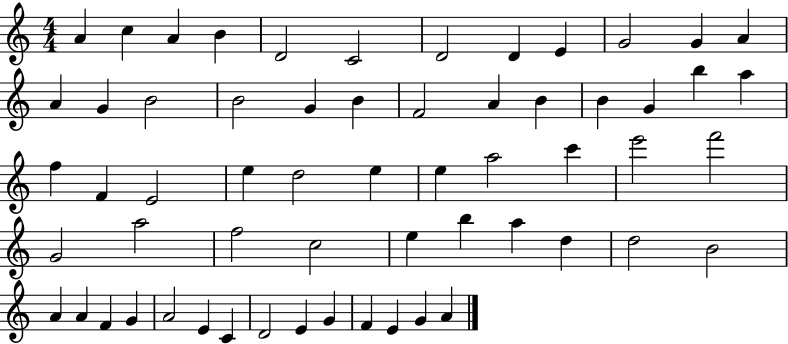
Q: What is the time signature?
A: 4/4